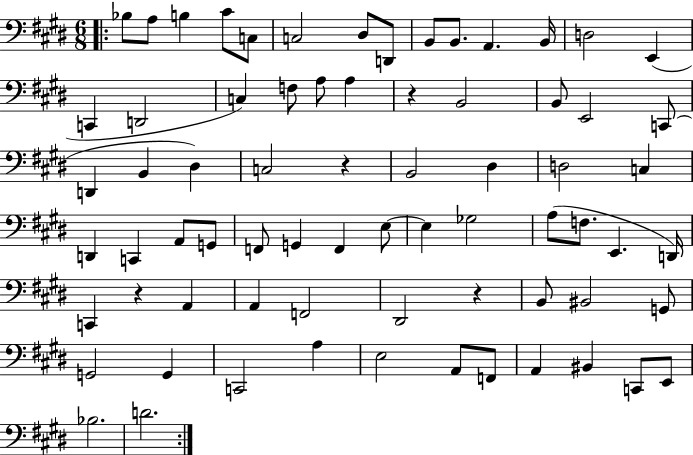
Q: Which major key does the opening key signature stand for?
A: E major